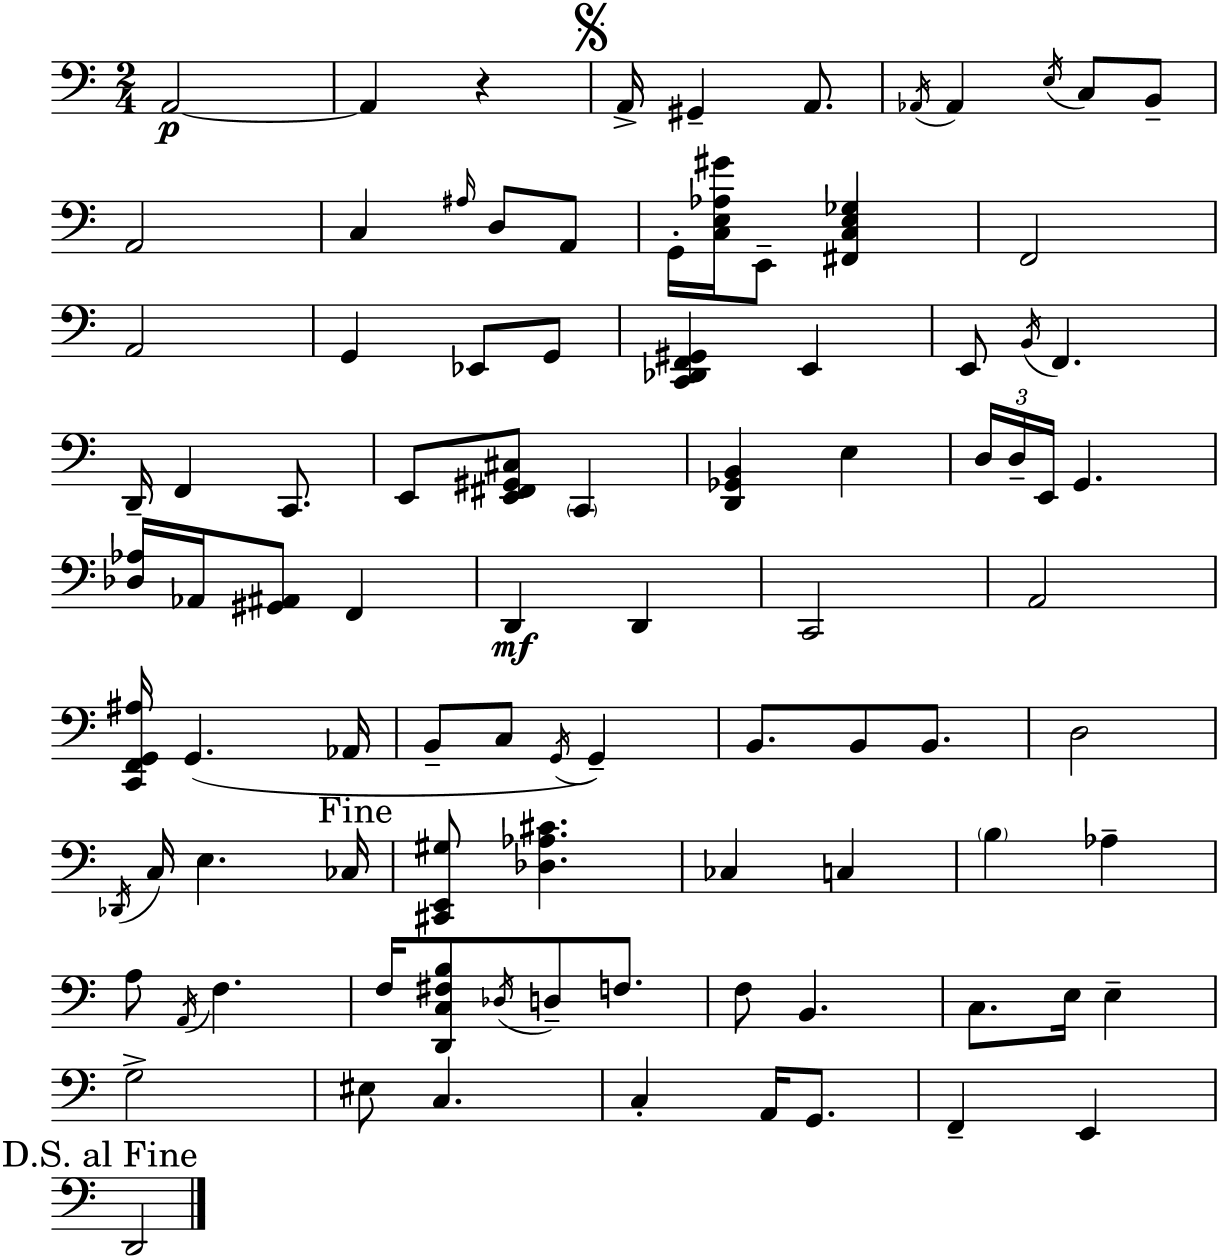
X:1
T:
M:2/4
L:1/8
K:Am clef=bass
!p!A,,4- | A,,2 z2 !segno!| !accent!A,,/2 !tenuto!^G,,2 A,,3/2 | {/_A,,/2} _A,,2 {/E,/2} C, !tenuto!B,, |
A,,4 | C,2 {^A,/2} D, =A,, | .G,,/2 [C,E,_A,^G]/2 !tenuto!E,, [^F,,C,E,_G,]2 | F,,4 |
A,,4 | G,,2 _E,, G,, | [C,,_D,,F,,^G,,]2 E,,2 | E,, {/B,,/2} F,,3 |
!tenuto!D,,/2 F,,2 C,,3/2 | E,, [E,,^F,,^G,,^C,] =C,,2 | [D,,_G,,B,,]2 E,2 | (3D,/2 !tenuto!D,/2 E,,/2 G,,3 |
[_D,_A,]/2 _A,,/2 [^G,,^A,,] F,,2 | !mf!D,,2 D,,2 | C,,4 | A,,4 |
[C,,F,,G,,^A,]/2 (G,,3 _A,,/2 | !tenuto!B,, C, {/G,,/2} !tenuto!G,,2) | B,,3/2 B,, B,,3/2 | D,4 |
{/_D,,/2} C,/2 E,3 _C,/2 "^Fine"| [^C,,E,,^G,] [_D,_A,^C]3 | _C,2 =C,2 | B,2 !tenuto!_A,2 |
A, {/A,,/2} F,3 | F,/2 [D,,C,^F,B,] {/_D,/2} !tenuto!=D, =F,3/2 | F, B,,3 | C,3/2 E,/2 !tenuto!E,2 |
!accent!G,4 | ^E, C,3 | .C,2 A,,/2 G,,3/2 | !tenuto!F,,2 E,,2 |
D,,4 "^D.S. al Fine"|]